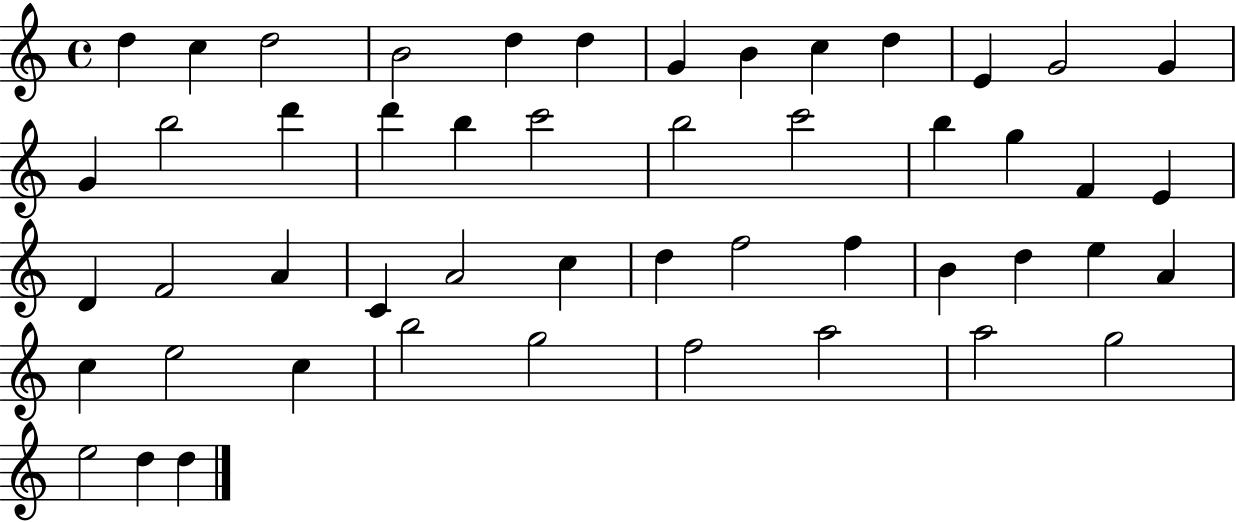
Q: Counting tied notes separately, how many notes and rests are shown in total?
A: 50